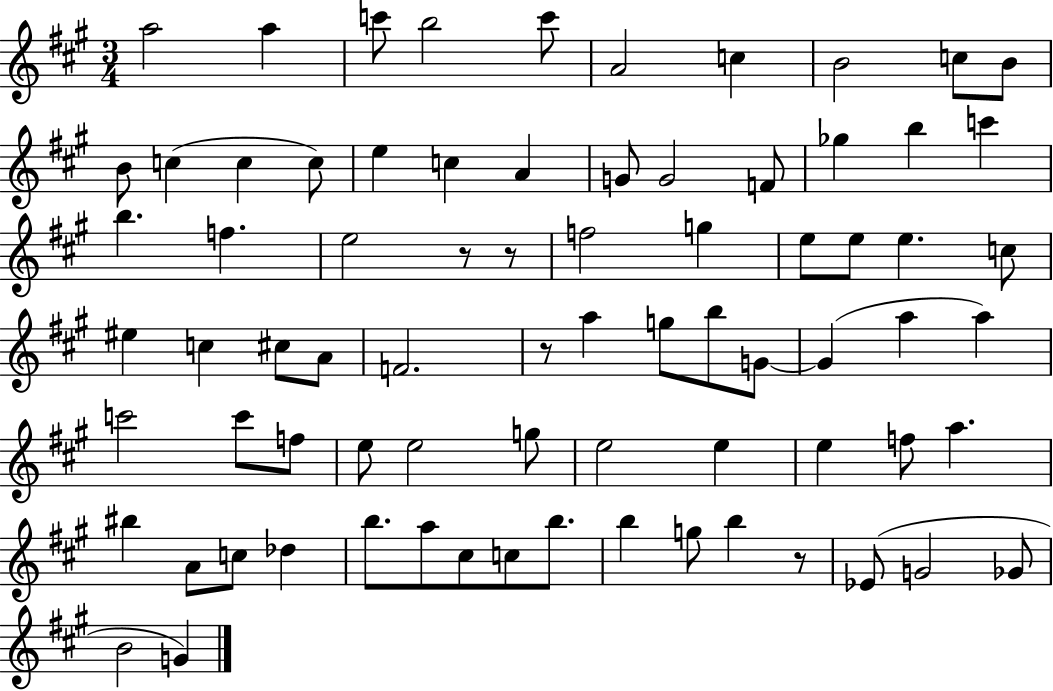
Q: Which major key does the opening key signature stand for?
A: A major